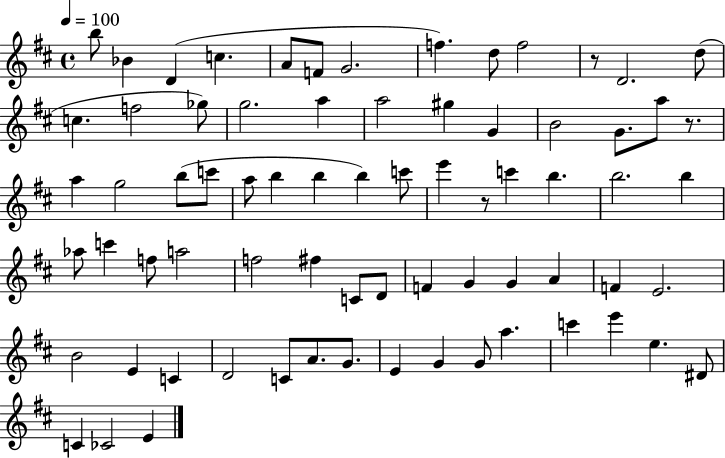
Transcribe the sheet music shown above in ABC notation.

X:1
T:
M:C
L:1/8
Q:1/4=100
K:D
b _B2 (D2 =c3 | A =F G6 | =f3) d =f4 | z D6 (d |
=c3 =f4 _g) | g6 a2 | a4 ^g2 =G2 | B4 G3/2 a z3/2 |
a2 g4 (b =c' | a b2 b2 b2) =c' | e'2 z =c'2 b3 | b6 b2 |
_a =c'2 =f =a4 | =f4 ^f2 =C D | =F2 G2 G2 A2 | =F2 E6 |
B4 E2 =C2 | D4 =C A3/2 G3/2 | E2 G2 G a3 | =c'2 e'2 e3 ^D |
=C2 _C4 E2 |]